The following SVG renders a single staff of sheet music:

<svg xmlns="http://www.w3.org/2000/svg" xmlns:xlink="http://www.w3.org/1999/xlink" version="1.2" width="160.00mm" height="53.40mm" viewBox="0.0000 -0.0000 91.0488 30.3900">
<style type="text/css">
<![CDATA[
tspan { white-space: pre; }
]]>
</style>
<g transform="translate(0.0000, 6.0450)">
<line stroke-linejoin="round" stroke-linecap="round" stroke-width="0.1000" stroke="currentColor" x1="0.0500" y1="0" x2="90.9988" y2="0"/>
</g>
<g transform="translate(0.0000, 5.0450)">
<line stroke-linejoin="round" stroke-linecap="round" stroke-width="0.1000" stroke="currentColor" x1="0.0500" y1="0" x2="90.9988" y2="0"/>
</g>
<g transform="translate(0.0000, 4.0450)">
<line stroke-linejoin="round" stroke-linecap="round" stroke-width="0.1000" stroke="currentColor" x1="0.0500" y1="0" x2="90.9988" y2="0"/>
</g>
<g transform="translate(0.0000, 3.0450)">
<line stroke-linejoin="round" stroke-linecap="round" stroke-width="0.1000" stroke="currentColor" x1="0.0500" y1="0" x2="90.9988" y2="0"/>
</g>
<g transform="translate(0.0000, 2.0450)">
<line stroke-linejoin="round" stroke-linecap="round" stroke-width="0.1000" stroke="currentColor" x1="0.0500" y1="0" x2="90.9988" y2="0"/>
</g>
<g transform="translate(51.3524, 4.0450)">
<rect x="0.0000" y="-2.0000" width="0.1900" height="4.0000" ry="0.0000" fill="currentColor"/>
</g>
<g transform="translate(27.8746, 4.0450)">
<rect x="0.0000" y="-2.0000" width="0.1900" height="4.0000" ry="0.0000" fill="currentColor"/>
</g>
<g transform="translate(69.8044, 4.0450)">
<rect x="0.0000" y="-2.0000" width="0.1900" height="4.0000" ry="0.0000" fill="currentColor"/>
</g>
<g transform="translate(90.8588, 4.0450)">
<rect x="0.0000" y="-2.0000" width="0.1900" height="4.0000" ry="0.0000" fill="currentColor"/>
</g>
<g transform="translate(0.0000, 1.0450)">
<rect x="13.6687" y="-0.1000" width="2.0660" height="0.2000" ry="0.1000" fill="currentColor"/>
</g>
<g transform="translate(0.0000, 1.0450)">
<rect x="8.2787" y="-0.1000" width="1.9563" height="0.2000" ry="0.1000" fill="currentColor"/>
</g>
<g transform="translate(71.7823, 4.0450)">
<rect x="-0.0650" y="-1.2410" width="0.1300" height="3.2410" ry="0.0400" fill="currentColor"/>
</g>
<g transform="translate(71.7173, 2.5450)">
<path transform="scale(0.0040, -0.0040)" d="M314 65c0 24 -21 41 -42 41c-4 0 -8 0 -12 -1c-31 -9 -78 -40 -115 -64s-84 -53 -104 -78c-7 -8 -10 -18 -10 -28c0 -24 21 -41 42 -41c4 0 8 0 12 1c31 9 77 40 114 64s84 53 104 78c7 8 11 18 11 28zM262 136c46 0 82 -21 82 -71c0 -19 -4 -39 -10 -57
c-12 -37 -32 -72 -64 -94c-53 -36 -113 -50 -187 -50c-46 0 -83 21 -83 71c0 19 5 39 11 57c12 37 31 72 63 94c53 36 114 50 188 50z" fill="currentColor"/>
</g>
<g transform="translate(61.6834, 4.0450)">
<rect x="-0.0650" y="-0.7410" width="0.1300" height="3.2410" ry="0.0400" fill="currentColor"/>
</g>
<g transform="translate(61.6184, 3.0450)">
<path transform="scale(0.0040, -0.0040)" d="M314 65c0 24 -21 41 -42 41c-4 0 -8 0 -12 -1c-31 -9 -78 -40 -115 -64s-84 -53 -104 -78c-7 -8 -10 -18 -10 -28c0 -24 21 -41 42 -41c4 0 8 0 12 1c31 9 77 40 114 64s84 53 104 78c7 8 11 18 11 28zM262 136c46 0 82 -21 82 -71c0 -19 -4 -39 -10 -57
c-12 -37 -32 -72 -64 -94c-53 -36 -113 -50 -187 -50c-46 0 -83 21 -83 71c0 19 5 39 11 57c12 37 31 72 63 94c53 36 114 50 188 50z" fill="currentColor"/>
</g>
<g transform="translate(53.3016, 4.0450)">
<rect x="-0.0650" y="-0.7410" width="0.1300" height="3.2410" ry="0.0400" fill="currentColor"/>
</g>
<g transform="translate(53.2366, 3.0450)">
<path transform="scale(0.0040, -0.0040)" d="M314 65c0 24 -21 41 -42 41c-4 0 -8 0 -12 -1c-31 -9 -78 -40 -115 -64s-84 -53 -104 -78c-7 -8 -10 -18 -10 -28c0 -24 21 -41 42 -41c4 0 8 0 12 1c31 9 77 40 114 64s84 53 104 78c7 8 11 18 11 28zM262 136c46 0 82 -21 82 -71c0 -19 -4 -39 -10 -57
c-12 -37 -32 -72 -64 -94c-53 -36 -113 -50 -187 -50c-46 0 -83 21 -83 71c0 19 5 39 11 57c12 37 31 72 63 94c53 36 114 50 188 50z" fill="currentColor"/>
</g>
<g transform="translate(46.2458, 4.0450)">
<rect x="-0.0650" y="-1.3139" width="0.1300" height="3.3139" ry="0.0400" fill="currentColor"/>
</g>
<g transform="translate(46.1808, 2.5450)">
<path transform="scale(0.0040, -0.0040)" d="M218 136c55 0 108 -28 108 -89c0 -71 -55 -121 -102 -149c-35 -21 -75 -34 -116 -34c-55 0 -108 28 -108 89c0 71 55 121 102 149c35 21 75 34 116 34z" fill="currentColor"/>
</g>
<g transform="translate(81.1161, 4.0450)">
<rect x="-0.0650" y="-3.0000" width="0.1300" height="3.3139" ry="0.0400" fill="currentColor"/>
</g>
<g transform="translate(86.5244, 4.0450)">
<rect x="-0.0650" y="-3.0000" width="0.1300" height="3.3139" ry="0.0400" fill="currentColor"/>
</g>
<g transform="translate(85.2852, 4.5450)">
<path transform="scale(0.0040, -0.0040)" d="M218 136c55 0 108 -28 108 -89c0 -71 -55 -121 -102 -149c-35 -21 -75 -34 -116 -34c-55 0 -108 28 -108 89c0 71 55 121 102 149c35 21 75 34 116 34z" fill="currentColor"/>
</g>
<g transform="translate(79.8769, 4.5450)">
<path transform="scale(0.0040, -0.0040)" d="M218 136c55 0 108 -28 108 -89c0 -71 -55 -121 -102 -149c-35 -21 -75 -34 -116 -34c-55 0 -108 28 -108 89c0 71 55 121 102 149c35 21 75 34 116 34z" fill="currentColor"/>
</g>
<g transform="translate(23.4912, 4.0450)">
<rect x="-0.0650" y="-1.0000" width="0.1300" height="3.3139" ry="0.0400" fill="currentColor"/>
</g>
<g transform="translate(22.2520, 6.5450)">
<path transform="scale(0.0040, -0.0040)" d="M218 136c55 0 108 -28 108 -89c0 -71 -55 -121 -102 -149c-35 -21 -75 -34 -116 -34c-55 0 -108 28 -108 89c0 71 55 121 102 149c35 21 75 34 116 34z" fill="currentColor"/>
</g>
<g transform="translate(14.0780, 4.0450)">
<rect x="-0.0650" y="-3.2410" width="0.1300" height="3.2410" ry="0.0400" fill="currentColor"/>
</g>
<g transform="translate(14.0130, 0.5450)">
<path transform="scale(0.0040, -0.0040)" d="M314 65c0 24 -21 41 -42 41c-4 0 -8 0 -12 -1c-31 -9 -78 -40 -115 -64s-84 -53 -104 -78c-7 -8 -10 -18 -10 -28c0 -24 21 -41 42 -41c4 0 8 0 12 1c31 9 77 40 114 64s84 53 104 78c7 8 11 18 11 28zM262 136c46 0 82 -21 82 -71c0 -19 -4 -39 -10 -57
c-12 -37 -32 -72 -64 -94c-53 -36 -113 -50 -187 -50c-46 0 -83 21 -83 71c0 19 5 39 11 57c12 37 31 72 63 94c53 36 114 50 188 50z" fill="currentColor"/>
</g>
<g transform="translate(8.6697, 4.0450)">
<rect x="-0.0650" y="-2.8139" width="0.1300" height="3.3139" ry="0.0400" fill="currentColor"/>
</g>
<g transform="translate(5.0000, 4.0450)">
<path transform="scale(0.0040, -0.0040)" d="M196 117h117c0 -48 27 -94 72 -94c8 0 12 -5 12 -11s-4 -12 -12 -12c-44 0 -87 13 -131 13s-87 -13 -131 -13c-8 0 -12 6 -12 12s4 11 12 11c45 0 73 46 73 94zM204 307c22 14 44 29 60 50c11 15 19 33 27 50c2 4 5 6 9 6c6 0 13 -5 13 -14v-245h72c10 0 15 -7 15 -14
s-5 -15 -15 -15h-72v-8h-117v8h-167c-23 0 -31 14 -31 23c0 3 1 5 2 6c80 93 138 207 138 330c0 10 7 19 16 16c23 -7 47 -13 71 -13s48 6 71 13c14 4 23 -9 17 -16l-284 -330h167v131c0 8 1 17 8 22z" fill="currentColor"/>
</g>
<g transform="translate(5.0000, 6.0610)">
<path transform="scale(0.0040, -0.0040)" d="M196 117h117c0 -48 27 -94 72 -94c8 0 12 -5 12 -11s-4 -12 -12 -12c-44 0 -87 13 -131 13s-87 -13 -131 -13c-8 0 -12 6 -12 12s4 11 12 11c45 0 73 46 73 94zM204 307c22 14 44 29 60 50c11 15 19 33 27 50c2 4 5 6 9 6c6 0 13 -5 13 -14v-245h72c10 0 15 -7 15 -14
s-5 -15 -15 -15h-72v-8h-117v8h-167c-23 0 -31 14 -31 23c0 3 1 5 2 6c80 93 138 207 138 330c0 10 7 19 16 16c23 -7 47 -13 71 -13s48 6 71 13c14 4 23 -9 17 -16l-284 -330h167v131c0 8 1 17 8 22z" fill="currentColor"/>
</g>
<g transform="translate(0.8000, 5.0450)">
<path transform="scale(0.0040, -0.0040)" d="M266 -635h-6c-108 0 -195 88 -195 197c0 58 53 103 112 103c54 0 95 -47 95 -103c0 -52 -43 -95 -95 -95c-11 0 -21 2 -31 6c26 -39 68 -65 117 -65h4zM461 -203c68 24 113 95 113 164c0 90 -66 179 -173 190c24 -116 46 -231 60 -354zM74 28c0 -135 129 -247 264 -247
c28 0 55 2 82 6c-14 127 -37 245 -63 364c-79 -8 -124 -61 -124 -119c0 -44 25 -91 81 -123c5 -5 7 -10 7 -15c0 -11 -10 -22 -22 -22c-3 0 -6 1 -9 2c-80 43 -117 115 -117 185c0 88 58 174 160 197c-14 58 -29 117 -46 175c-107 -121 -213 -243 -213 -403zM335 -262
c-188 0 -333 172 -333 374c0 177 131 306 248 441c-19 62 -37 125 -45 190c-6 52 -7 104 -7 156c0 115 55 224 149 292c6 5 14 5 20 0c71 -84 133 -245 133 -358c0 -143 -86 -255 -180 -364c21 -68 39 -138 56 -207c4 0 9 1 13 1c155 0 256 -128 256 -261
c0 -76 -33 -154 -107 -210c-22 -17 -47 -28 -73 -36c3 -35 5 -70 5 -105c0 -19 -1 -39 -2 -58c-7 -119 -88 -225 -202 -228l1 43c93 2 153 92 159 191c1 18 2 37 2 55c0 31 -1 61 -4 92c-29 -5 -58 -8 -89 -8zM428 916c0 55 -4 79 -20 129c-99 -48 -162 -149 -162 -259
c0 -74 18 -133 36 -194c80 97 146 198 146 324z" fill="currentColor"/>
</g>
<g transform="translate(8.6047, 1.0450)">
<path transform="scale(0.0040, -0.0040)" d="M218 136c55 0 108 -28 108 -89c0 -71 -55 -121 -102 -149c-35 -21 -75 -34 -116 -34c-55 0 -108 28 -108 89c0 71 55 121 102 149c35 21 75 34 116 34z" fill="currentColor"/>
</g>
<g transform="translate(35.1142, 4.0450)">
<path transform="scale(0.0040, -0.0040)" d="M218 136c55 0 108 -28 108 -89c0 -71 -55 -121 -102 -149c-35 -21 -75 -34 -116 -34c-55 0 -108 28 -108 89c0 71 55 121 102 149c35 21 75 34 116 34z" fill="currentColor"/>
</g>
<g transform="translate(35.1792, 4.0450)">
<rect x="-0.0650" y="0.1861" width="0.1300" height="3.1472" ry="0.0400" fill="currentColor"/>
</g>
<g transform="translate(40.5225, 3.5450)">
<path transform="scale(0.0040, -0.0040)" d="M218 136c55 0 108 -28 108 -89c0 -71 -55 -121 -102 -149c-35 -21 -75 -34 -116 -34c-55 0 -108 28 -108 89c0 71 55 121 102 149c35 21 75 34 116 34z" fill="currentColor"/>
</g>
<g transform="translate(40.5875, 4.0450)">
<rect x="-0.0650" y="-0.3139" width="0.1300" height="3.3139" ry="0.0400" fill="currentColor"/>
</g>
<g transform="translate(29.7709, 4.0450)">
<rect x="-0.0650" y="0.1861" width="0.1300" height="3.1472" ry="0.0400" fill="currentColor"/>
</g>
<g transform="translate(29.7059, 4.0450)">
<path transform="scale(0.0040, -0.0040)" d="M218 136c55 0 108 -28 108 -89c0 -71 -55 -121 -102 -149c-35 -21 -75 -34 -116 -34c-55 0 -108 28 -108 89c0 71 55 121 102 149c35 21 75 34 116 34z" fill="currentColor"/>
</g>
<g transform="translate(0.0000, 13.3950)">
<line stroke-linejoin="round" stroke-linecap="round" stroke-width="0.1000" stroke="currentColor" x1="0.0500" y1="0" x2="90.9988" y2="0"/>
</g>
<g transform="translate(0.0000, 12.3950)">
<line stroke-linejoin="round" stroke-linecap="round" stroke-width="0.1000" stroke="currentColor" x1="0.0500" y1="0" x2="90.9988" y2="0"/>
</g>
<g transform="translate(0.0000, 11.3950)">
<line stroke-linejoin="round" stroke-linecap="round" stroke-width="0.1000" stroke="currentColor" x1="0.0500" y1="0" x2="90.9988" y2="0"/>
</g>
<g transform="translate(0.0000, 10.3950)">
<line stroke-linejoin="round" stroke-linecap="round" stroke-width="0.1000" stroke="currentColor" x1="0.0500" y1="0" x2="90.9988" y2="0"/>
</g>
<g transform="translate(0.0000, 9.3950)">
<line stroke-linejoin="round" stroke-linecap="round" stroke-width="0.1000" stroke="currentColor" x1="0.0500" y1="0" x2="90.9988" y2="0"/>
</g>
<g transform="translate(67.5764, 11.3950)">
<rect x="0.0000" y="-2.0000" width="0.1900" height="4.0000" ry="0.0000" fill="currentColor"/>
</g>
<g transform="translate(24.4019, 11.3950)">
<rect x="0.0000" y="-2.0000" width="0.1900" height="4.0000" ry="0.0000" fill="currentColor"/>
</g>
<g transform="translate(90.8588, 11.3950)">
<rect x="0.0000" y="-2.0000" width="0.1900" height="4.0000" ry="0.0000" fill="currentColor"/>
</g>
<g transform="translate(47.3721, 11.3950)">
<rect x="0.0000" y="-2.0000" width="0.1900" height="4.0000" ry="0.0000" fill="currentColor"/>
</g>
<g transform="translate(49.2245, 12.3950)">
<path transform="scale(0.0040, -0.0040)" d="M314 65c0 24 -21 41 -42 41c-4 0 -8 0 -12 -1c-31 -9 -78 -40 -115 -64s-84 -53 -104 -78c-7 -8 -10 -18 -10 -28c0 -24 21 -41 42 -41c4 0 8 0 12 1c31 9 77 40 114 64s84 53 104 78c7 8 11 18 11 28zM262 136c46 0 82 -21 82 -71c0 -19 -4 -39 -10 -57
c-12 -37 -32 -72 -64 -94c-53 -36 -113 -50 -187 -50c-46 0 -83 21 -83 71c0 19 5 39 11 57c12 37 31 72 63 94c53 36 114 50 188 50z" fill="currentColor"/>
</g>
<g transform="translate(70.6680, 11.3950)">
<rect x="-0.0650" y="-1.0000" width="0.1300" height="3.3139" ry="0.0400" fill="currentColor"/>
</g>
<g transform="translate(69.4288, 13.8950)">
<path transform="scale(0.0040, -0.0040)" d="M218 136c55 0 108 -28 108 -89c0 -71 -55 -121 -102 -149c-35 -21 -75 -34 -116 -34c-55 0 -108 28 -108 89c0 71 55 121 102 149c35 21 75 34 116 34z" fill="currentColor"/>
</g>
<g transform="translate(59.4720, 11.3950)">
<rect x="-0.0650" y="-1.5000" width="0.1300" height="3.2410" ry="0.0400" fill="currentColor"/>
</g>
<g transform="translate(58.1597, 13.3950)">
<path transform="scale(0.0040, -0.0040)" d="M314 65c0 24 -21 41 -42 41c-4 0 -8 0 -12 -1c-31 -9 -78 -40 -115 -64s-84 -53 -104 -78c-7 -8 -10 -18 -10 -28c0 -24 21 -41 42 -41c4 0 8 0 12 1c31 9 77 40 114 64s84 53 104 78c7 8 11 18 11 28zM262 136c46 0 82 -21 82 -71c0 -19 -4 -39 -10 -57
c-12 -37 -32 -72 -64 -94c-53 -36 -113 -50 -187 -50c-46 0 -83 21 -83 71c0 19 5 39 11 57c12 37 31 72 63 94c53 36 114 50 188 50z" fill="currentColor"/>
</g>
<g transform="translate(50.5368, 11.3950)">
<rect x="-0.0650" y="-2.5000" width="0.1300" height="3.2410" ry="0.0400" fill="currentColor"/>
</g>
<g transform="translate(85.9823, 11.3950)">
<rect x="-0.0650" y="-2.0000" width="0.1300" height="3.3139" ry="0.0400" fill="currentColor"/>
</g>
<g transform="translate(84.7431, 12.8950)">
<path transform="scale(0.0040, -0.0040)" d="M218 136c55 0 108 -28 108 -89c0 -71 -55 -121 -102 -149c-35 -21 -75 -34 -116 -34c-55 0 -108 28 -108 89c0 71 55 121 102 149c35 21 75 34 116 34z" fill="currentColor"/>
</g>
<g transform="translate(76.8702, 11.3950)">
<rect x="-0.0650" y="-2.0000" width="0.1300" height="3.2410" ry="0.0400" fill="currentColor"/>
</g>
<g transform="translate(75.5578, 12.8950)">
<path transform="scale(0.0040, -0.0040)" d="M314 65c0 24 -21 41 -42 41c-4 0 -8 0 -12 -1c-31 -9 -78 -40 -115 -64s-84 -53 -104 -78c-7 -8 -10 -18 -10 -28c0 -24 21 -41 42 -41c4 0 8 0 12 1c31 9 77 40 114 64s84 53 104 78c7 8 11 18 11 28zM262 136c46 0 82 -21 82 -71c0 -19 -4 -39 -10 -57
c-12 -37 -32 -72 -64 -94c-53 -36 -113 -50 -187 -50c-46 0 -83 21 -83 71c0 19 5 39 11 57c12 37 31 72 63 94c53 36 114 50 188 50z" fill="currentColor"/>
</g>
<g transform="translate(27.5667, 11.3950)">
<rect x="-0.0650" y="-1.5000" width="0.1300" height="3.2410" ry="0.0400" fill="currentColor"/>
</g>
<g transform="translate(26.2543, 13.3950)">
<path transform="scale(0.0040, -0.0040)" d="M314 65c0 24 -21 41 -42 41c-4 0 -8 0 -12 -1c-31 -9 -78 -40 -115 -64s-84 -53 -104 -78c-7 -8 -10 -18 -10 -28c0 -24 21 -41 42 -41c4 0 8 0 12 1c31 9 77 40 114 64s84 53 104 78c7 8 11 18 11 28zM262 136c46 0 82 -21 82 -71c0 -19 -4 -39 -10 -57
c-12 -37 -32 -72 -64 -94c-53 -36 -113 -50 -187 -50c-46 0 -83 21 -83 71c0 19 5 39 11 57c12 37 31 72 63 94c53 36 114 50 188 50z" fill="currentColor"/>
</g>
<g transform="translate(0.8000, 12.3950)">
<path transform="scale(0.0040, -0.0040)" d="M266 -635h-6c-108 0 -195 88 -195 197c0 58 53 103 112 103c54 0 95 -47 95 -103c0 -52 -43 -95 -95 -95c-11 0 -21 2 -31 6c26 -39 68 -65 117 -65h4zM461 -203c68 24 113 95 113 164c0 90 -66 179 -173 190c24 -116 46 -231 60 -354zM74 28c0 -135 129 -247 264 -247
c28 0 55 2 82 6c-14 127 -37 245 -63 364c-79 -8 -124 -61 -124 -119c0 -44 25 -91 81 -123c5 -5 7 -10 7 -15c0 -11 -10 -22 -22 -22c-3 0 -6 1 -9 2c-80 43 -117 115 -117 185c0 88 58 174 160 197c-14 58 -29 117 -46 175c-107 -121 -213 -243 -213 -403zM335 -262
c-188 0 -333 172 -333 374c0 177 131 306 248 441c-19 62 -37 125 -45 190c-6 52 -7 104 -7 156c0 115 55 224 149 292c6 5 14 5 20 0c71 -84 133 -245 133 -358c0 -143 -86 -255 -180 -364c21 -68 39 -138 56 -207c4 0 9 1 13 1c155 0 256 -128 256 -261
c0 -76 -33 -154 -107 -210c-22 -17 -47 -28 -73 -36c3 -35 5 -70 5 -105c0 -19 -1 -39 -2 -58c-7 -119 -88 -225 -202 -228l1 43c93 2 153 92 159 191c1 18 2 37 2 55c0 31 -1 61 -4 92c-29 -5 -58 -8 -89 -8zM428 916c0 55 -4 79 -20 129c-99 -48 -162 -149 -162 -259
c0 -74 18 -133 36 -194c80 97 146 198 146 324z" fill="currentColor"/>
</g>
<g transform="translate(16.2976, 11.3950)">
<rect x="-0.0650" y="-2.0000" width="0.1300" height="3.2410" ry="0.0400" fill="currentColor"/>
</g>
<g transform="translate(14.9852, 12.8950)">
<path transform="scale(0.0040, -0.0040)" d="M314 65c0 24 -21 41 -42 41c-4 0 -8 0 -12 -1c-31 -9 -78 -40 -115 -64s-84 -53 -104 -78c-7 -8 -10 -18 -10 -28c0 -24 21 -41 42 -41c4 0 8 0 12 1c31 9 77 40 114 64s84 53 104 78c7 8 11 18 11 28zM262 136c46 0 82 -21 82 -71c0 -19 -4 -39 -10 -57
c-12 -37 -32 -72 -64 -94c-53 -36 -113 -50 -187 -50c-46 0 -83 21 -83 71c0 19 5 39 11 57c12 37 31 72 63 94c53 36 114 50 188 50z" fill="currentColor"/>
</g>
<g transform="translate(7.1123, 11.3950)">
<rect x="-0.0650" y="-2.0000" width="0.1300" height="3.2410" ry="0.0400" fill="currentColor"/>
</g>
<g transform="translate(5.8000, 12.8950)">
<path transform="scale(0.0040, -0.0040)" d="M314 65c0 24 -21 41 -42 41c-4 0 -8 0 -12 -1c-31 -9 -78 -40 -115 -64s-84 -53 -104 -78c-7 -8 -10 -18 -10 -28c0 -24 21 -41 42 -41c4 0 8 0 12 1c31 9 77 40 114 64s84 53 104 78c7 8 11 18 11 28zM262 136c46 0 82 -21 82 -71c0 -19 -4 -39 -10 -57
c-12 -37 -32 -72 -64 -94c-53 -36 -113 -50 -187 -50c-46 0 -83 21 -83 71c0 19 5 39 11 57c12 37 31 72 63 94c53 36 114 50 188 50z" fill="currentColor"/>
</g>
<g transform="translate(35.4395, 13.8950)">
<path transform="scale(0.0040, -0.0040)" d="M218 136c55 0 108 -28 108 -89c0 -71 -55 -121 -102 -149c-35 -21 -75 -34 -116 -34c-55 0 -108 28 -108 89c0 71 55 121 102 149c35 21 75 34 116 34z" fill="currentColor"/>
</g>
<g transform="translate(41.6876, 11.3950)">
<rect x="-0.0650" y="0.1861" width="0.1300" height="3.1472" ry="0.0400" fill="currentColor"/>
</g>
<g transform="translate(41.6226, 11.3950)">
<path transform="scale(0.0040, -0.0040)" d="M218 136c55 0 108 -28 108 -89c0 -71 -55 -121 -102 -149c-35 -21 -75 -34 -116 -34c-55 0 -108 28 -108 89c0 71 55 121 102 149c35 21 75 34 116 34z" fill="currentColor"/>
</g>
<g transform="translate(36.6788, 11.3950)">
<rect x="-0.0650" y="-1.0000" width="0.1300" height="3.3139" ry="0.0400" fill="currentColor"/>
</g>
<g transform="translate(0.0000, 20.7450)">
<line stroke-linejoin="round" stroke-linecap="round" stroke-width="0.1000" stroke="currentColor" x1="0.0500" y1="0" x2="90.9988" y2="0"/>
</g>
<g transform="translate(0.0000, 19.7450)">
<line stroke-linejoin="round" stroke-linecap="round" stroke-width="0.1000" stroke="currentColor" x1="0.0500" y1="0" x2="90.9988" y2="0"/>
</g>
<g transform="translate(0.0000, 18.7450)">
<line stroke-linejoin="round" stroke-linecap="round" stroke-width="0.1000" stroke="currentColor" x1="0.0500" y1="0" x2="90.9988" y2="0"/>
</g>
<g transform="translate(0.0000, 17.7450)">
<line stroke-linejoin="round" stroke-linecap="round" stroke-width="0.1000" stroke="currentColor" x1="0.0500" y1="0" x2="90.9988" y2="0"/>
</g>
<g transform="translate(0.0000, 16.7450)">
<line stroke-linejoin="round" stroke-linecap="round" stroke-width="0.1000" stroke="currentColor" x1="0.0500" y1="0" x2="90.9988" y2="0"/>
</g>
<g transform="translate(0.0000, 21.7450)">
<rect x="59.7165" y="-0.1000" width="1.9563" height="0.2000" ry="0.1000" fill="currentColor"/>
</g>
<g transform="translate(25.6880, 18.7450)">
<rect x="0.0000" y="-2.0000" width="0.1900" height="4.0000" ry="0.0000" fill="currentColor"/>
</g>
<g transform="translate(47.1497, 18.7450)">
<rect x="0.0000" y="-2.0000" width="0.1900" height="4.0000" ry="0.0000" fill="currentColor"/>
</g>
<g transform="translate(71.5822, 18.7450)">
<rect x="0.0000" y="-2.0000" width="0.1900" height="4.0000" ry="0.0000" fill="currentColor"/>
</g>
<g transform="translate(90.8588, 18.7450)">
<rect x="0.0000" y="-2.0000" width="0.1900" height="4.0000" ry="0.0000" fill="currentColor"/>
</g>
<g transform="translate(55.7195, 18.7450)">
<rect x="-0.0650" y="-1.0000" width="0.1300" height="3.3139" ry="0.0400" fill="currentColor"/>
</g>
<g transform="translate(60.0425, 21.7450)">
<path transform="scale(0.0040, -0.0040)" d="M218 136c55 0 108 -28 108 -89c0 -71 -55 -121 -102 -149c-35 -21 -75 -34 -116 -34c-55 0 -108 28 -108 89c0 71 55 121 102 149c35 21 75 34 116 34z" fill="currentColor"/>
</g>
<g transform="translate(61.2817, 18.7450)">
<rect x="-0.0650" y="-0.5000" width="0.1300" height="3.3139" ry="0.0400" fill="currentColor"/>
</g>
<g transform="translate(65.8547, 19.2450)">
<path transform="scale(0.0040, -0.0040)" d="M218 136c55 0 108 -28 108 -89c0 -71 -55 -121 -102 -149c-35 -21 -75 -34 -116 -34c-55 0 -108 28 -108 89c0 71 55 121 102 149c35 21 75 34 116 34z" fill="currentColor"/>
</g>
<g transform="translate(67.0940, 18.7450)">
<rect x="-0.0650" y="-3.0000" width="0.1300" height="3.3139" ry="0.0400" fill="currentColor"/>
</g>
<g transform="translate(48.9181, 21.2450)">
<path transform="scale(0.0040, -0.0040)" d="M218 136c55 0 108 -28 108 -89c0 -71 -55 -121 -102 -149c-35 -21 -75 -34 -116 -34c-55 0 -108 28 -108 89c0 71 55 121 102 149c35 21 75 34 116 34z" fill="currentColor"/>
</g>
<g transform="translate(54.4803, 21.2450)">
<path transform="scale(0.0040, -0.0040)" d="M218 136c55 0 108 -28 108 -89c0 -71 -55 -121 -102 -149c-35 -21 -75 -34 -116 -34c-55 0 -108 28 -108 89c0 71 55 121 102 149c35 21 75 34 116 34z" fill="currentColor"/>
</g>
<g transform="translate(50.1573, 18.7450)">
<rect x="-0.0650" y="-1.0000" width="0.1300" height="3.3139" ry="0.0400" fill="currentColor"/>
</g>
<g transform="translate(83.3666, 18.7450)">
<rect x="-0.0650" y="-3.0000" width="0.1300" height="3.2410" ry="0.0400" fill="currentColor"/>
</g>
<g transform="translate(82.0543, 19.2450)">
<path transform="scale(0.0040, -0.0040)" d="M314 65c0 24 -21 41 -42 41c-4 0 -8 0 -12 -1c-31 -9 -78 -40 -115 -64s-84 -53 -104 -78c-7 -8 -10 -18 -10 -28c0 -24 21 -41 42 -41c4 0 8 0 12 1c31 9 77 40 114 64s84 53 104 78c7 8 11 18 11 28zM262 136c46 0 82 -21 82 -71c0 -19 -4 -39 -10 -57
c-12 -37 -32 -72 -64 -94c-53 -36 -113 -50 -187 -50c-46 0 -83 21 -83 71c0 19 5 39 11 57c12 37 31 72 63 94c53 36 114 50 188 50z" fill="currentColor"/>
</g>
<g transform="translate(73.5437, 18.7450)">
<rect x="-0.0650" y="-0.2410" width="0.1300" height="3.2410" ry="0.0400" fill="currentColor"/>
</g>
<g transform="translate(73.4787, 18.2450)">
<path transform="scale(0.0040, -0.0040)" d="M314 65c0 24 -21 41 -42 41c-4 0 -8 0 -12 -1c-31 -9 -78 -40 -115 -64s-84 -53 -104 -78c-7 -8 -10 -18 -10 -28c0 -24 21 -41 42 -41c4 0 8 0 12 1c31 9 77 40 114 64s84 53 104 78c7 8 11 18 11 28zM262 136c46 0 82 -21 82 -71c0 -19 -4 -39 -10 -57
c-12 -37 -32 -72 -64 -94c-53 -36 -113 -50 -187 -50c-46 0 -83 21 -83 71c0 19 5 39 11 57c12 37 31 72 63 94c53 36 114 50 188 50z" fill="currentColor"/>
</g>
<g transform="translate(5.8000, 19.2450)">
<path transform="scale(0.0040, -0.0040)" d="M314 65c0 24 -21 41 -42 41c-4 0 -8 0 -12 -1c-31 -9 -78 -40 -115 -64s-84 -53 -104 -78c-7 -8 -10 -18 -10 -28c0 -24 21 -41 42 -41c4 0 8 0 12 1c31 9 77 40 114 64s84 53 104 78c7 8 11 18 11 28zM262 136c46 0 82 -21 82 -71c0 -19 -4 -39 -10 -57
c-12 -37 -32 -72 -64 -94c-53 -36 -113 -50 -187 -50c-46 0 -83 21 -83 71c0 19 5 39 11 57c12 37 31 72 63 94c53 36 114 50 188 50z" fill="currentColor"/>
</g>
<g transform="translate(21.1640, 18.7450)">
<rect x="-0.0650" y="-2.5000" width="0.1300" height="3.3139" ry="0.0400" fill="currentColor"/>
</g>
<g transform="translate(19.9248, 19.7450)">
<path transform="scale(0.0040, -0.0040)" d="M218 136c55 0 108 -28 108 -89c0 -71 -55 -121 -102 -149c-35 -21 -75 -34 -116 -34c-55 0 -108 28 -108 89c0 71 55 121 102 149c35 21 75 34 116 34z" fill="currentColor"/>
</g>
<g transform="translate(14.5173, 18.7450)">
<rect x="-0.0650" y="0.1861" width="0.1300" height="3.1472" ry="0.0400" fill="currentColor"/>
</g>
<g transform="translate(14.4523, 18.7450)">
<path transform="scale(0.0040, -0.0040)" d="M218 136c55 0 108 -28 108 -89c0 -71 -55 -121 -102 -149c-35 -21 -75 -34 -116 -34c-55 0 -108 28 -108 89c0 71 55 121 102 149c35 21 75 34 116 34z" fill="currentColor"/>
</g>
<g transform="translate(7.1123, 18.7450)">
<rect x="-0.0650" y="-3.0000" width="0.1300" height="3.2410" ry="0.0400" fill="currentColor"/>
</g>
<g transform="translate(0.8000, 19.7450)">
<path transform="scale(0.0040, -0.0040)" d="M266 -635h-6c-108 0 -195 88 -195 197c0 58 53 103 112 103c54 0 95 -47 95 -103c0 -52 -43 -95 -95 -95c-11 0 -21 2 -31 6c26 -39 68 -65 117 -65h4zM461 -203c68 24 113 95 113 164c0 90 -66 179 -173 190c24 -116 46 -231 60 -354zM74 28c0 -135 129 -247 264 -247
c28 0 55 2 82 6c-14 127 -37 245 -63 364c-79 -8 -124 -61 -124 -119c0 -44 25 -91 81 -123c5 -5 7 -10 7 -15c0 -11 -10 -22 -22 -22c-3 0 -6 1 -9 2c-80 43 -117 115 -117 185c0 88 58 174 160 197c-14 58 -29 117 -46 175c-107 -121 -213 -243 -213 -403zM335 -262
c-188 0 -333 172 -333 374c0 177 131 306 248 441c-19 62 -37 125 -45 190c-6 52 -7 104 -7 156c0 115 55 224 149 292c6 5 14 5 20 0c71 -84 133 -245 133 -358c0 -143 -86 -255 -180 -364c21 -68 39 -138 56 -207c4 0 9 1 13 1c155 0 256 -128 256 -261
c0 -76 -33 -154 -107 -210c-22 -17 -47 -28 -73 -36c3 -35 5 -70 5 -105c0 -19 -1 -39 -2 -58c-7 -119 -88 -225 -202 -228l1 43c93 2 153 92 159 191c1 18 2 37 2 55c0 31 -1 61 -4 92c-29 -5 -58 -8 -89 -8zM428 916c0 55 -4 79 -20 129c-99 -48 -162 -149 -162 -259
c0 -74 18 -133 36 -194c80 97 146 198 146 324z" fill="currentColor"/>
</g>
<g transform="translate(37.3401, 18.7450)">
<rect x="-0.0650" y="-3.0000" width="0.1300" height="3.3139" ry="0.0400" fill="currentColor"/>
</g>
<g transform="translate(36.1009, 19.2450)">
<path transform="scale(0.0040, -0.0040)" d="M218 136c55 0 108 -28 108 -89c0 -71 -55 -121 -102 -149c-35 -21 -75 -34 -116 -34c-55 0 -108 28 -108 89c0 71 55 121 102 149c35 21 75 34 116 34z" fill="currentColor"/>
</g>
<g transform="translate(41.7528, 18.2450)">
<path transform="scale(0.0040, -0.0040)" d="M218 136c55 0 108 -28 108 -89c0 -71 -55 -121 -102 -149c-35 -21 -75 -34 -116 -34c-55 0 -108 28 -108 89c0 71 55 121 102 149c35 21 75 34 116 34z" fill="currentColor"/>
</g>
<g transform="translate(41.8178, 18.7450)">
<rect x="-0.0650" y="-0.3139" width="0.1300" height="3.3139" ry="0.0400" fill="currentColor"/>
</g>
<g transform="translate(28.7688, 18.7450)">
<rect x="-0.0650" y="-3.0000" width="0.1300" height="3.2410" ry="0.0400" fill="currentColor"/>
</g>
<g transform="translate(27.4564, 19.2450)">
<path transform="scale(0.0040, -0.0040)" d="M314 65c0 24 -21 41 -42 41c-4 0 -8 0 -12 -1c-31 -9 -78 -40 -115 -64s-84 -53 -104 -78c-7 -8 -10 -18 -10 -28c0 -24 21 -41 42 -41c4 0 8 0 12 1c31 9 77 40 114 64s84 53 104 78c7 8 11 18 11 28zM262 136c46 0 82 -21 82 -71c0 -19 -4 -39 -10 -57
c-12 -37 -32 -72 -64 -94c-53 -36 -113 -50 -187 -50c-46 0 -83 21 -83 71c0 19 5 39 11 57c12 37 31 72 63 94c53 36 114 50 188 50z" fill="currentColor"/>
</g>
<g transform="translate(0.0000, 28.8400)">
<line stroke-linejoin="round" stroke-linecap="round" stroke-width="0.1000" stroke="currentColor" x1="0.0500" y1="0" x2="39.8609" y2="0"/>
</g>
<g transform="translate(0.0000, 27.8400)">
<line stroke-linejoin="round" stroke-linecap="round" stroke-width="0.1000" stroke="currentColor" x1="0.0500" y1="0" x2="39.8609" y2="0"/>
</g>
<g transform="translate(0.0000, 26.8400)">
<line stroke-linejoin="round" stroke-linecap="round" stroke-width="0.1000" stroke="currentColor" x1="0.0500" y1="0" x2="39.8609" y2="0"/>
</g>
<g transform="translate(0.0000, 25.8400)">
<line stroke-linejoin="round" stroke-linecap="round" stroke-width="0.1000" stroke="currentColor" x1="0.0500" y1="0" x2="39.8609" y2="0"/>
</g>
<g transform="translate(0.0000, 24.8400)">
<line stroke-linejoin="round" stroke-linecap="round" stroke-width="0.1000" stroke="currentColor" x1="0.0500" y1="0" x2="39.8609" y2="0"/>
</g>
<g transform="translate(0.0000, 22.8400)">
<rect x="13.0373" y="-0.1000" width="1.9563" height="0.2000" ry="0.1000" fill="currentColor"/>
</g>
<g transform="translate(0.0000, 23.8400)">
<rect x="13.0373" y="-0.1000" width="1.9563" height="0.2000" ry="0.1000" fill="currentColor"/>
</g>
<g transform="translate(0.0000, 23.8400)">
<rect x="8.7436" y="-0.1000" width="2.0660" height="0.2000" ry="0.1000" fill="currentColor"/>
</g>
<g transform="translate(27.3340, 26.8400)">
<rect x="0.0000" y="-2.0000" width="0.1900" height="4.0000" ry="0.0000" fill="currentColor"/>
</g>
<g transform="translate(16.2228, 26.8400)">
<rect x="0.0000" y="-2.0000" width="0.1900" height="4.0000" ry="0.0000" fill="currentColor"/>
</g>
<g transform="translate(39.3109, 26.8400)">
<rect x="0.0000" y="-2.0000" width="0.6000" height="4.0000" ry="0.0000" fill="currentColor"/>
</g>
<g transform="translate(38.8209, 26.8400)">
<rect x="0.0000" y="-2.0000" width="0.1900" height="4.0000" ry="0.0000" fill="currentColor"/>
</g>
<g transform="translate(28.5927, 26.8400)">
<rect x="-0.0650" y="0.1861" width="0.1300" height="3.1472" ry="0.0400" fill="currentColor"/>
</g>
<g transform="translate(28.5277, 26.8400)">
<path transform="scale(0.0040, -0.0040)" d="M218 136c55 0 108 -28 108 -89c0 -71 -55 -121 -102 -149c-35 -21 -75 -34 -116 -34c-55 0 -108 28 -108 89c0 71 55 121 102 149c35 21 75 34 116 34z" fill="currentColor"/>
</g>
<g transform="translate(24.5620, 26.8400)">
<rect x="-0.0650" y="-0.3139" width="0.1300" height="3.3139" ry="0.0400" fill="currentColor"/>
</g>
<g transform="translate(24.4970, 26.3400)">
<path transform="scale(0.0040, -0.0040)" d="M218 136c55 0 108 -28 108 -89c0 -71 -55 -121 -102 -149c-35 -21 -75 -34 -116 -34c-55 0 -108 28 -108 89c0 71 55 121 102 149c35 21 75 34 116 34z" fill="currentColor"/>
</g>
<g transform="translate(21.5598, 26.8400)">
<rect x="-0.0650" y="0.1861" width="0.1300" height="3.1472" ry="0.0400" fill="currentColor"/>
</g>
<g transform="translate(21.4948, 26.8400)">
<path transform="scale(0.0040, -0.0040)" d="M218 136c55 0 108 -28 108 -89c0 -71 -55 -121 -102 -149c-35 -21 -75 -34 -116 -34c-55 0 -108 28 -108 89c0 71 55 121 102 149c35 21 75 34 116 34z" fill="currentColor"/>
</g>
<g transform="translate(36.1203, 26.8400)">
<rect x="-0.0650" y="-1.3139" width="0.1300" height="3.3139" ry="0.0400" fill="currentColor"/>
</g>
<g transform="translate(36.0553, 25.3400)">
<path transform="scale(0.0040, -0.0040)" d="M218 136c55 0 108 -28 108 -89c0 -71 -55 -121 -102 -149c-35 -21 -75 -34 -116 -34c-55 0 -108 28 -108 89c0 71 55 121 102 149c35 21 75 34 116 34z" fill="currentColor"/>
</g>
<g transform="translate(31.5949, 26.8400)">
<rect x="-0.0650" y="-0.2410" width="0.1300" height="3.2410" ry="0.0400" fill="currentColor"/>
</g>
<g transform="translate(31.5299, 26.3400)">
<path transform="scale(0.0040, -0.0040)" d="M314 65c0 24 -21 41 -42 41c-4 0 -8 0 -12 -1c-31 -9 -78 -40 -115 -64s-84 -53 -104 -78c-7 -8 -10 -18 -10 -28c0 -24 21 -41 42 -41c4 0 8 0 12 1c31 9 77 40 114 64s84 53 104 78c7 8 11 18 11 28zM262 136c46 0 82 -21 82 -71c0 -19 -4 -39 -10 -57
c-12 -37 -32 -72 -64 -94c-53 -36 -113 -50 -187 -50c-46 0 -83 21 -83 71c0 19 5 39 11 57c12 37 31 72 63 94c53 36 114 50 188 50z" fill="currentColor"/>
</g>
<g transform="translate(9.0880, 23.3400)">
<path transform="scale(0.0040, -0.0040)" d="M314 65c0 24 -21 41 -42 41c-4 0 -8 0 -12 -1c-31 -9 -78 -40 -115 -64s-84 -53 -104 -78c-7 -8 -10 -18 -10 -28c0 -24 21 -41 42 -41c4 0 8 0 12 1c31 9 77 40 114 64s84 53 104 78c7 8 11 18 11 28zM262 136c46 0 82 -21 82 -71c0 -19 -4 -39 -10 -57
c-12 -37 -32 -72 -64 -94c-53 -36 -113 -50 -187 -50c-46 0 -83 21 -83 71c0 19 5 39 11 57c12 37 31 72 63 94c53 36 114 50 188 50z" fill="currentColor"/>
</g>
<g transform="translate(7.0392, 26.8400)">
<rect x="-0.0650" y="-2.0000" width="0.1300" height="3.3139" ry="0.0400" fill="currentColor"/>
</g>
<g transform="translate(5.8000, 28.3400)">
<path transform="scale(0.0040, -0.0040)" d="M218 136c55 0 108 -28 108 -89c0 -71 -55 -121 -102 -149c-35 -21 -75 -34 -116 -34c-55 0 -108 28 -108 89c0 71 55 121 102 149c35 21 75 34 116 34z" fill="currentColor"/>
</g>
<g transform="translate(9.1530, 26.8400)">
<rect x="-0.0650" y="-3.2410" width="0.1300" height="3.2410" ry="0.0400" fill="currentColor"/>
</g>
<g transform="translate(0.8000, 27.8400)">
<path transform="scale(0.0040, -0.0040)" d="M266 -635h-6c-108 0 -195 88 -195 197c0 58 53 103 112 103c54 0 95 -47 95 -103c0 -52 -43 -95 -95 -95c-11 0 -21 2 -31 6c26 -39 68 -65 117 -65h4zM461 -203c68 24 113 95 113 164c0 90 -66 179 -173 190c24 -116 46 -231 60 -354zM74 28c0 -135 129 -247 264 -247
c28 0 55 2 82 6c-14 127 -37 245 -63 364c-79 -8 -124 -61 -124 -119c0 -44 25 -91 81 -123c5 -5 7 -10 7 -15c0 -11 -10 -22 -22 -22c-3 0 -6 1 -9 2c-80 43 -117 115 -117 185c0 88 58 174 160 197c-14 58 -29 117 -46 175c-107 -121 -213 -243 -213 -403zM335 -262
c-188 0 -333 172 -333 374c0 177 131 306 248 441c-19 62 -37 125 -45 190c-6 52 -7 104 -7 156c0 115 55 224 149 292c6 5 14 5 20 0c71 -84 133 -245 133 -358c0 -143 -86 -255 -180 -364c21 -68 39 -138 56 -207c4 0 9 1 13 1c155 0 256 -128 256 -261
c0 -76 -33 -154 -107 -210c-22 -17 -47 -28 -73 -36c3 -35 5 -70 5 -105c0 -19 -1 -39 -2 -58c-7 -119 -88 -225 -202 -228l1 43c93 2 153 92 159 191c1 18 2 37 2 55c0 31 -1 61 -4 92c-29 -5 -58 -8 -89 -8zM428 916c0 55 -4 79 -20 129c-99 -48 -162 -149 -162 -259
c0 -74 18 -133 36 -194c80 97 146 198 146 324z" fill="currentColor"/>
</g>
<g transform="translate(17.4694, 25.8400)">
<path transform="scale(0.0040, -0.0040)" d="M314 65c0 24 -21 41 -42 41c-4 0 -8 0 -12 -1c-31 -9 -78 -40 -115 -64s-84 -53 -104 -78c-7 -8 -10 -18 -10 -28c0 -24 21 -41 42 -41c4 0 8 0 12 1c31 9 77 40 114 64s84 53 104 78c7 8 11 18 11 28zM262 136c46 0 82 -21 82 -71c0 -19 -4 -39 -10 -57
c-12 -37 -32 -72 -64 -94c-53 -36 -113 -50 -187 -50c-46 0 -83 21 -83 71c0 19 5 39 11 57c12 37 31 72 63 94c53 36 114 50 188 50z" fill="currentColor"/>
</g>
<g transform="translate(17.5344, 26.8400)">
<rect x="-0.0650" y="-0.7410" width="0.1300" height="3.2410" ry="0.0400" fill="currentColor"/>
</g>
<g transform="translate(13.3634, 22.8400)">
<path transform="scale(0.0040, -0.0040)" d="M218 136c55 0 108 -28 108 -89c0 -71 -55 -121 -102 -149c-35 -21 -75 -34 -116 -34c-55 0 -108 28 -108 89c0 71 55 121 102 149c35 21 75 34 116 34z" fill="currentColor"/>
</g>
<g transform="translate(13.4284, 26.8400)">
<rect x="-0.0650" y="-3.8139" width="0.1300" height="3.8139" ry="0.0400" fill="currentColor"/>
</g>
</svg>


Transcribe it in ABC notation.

X:1
T:
M:4/4
L:1/8
K:C
a2 b4 D2 | B2 B2 c2 e2 | d4 d4 | e4 A2 A2 |
F4 F4 | E4 D2 B2 | G4 E4 | D2 F4 F2 |
A4 B2 G2 | A4 A2 c2 | D2 D2 C2 A2 | c4 A4 |
F2 b4 c'2 | d4 B2 c2 | B2 c4 e2 |]